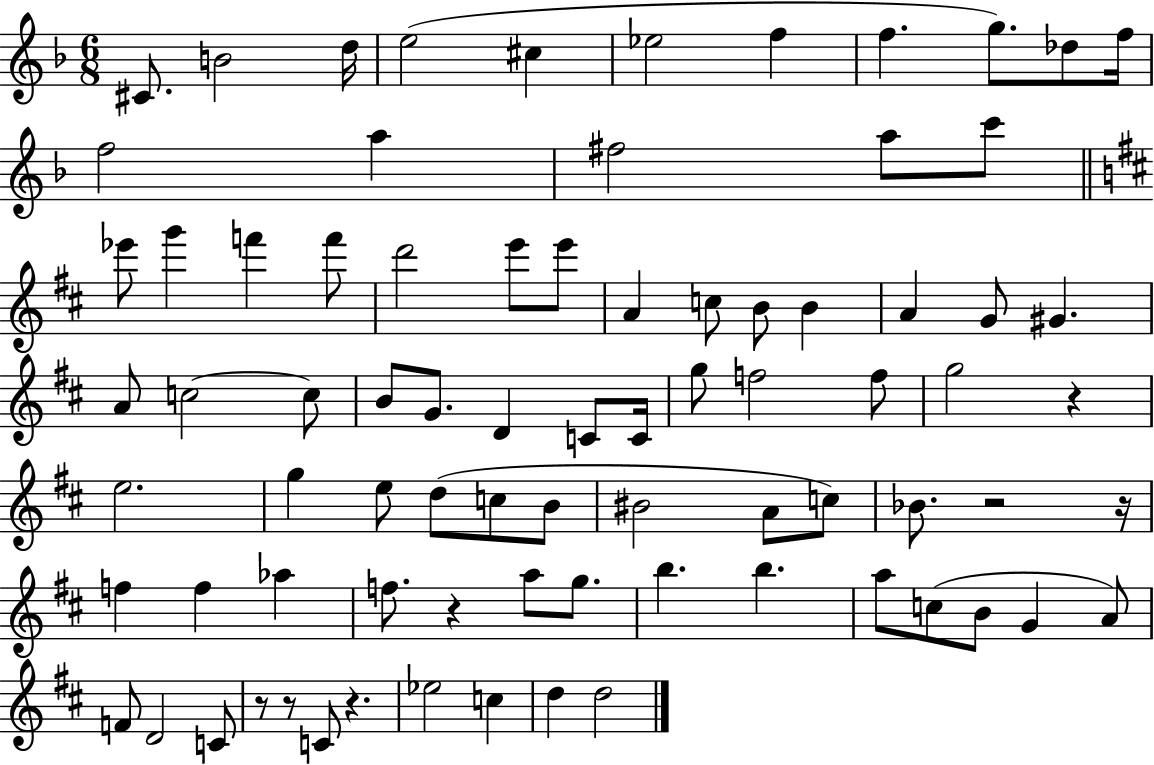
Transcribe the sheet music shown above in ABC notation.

X:1
T:
M:6/8
L:1/8
K:F
^C3/2 =B4 d/2 | (e4 ^c2 | _e4 f2 | f3 g3/2) _d f/2 |
f4 a2 | ^f4 a c' ||
K:D
_e' g'2 =f'2 =f' | d'4 e' e' | A2 =c B B2 | A2 G ^G3 |
A =c4- =c | B G3/2 D2 =C =C/2 | g =f4 =f | g4 z2 |
e6 | g2 e (d =c B | ^B4 A =c) | _B3/2 z4 z/2 |
=f2 =f2 _a2 | =f3/2 z2 a g3/2 | b3 b3 | a (=c B G2 A) |
=F D4 =C | z z =C z3 | _e4 =c2 | d2 d4 |]